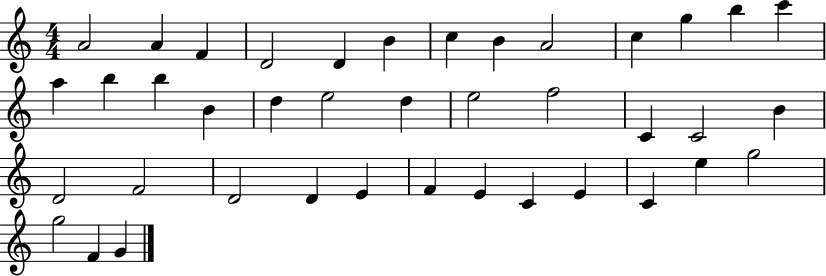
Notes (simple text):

A4/h A4/q F4/q D4/h D4/q B4/q C5/q B4/q A4/h C5/q G5/q B5/q C6/q A5/q B5/q B5/q B4/q D5/q E5/h D5/q E5/h F5/h C4/q C4/h B4/q D4/h F4/h D4/h D4/q E4/q F4/q E4/q C4/q E4/q C4/q E5/q G5/h G5/h F4/q G4/q